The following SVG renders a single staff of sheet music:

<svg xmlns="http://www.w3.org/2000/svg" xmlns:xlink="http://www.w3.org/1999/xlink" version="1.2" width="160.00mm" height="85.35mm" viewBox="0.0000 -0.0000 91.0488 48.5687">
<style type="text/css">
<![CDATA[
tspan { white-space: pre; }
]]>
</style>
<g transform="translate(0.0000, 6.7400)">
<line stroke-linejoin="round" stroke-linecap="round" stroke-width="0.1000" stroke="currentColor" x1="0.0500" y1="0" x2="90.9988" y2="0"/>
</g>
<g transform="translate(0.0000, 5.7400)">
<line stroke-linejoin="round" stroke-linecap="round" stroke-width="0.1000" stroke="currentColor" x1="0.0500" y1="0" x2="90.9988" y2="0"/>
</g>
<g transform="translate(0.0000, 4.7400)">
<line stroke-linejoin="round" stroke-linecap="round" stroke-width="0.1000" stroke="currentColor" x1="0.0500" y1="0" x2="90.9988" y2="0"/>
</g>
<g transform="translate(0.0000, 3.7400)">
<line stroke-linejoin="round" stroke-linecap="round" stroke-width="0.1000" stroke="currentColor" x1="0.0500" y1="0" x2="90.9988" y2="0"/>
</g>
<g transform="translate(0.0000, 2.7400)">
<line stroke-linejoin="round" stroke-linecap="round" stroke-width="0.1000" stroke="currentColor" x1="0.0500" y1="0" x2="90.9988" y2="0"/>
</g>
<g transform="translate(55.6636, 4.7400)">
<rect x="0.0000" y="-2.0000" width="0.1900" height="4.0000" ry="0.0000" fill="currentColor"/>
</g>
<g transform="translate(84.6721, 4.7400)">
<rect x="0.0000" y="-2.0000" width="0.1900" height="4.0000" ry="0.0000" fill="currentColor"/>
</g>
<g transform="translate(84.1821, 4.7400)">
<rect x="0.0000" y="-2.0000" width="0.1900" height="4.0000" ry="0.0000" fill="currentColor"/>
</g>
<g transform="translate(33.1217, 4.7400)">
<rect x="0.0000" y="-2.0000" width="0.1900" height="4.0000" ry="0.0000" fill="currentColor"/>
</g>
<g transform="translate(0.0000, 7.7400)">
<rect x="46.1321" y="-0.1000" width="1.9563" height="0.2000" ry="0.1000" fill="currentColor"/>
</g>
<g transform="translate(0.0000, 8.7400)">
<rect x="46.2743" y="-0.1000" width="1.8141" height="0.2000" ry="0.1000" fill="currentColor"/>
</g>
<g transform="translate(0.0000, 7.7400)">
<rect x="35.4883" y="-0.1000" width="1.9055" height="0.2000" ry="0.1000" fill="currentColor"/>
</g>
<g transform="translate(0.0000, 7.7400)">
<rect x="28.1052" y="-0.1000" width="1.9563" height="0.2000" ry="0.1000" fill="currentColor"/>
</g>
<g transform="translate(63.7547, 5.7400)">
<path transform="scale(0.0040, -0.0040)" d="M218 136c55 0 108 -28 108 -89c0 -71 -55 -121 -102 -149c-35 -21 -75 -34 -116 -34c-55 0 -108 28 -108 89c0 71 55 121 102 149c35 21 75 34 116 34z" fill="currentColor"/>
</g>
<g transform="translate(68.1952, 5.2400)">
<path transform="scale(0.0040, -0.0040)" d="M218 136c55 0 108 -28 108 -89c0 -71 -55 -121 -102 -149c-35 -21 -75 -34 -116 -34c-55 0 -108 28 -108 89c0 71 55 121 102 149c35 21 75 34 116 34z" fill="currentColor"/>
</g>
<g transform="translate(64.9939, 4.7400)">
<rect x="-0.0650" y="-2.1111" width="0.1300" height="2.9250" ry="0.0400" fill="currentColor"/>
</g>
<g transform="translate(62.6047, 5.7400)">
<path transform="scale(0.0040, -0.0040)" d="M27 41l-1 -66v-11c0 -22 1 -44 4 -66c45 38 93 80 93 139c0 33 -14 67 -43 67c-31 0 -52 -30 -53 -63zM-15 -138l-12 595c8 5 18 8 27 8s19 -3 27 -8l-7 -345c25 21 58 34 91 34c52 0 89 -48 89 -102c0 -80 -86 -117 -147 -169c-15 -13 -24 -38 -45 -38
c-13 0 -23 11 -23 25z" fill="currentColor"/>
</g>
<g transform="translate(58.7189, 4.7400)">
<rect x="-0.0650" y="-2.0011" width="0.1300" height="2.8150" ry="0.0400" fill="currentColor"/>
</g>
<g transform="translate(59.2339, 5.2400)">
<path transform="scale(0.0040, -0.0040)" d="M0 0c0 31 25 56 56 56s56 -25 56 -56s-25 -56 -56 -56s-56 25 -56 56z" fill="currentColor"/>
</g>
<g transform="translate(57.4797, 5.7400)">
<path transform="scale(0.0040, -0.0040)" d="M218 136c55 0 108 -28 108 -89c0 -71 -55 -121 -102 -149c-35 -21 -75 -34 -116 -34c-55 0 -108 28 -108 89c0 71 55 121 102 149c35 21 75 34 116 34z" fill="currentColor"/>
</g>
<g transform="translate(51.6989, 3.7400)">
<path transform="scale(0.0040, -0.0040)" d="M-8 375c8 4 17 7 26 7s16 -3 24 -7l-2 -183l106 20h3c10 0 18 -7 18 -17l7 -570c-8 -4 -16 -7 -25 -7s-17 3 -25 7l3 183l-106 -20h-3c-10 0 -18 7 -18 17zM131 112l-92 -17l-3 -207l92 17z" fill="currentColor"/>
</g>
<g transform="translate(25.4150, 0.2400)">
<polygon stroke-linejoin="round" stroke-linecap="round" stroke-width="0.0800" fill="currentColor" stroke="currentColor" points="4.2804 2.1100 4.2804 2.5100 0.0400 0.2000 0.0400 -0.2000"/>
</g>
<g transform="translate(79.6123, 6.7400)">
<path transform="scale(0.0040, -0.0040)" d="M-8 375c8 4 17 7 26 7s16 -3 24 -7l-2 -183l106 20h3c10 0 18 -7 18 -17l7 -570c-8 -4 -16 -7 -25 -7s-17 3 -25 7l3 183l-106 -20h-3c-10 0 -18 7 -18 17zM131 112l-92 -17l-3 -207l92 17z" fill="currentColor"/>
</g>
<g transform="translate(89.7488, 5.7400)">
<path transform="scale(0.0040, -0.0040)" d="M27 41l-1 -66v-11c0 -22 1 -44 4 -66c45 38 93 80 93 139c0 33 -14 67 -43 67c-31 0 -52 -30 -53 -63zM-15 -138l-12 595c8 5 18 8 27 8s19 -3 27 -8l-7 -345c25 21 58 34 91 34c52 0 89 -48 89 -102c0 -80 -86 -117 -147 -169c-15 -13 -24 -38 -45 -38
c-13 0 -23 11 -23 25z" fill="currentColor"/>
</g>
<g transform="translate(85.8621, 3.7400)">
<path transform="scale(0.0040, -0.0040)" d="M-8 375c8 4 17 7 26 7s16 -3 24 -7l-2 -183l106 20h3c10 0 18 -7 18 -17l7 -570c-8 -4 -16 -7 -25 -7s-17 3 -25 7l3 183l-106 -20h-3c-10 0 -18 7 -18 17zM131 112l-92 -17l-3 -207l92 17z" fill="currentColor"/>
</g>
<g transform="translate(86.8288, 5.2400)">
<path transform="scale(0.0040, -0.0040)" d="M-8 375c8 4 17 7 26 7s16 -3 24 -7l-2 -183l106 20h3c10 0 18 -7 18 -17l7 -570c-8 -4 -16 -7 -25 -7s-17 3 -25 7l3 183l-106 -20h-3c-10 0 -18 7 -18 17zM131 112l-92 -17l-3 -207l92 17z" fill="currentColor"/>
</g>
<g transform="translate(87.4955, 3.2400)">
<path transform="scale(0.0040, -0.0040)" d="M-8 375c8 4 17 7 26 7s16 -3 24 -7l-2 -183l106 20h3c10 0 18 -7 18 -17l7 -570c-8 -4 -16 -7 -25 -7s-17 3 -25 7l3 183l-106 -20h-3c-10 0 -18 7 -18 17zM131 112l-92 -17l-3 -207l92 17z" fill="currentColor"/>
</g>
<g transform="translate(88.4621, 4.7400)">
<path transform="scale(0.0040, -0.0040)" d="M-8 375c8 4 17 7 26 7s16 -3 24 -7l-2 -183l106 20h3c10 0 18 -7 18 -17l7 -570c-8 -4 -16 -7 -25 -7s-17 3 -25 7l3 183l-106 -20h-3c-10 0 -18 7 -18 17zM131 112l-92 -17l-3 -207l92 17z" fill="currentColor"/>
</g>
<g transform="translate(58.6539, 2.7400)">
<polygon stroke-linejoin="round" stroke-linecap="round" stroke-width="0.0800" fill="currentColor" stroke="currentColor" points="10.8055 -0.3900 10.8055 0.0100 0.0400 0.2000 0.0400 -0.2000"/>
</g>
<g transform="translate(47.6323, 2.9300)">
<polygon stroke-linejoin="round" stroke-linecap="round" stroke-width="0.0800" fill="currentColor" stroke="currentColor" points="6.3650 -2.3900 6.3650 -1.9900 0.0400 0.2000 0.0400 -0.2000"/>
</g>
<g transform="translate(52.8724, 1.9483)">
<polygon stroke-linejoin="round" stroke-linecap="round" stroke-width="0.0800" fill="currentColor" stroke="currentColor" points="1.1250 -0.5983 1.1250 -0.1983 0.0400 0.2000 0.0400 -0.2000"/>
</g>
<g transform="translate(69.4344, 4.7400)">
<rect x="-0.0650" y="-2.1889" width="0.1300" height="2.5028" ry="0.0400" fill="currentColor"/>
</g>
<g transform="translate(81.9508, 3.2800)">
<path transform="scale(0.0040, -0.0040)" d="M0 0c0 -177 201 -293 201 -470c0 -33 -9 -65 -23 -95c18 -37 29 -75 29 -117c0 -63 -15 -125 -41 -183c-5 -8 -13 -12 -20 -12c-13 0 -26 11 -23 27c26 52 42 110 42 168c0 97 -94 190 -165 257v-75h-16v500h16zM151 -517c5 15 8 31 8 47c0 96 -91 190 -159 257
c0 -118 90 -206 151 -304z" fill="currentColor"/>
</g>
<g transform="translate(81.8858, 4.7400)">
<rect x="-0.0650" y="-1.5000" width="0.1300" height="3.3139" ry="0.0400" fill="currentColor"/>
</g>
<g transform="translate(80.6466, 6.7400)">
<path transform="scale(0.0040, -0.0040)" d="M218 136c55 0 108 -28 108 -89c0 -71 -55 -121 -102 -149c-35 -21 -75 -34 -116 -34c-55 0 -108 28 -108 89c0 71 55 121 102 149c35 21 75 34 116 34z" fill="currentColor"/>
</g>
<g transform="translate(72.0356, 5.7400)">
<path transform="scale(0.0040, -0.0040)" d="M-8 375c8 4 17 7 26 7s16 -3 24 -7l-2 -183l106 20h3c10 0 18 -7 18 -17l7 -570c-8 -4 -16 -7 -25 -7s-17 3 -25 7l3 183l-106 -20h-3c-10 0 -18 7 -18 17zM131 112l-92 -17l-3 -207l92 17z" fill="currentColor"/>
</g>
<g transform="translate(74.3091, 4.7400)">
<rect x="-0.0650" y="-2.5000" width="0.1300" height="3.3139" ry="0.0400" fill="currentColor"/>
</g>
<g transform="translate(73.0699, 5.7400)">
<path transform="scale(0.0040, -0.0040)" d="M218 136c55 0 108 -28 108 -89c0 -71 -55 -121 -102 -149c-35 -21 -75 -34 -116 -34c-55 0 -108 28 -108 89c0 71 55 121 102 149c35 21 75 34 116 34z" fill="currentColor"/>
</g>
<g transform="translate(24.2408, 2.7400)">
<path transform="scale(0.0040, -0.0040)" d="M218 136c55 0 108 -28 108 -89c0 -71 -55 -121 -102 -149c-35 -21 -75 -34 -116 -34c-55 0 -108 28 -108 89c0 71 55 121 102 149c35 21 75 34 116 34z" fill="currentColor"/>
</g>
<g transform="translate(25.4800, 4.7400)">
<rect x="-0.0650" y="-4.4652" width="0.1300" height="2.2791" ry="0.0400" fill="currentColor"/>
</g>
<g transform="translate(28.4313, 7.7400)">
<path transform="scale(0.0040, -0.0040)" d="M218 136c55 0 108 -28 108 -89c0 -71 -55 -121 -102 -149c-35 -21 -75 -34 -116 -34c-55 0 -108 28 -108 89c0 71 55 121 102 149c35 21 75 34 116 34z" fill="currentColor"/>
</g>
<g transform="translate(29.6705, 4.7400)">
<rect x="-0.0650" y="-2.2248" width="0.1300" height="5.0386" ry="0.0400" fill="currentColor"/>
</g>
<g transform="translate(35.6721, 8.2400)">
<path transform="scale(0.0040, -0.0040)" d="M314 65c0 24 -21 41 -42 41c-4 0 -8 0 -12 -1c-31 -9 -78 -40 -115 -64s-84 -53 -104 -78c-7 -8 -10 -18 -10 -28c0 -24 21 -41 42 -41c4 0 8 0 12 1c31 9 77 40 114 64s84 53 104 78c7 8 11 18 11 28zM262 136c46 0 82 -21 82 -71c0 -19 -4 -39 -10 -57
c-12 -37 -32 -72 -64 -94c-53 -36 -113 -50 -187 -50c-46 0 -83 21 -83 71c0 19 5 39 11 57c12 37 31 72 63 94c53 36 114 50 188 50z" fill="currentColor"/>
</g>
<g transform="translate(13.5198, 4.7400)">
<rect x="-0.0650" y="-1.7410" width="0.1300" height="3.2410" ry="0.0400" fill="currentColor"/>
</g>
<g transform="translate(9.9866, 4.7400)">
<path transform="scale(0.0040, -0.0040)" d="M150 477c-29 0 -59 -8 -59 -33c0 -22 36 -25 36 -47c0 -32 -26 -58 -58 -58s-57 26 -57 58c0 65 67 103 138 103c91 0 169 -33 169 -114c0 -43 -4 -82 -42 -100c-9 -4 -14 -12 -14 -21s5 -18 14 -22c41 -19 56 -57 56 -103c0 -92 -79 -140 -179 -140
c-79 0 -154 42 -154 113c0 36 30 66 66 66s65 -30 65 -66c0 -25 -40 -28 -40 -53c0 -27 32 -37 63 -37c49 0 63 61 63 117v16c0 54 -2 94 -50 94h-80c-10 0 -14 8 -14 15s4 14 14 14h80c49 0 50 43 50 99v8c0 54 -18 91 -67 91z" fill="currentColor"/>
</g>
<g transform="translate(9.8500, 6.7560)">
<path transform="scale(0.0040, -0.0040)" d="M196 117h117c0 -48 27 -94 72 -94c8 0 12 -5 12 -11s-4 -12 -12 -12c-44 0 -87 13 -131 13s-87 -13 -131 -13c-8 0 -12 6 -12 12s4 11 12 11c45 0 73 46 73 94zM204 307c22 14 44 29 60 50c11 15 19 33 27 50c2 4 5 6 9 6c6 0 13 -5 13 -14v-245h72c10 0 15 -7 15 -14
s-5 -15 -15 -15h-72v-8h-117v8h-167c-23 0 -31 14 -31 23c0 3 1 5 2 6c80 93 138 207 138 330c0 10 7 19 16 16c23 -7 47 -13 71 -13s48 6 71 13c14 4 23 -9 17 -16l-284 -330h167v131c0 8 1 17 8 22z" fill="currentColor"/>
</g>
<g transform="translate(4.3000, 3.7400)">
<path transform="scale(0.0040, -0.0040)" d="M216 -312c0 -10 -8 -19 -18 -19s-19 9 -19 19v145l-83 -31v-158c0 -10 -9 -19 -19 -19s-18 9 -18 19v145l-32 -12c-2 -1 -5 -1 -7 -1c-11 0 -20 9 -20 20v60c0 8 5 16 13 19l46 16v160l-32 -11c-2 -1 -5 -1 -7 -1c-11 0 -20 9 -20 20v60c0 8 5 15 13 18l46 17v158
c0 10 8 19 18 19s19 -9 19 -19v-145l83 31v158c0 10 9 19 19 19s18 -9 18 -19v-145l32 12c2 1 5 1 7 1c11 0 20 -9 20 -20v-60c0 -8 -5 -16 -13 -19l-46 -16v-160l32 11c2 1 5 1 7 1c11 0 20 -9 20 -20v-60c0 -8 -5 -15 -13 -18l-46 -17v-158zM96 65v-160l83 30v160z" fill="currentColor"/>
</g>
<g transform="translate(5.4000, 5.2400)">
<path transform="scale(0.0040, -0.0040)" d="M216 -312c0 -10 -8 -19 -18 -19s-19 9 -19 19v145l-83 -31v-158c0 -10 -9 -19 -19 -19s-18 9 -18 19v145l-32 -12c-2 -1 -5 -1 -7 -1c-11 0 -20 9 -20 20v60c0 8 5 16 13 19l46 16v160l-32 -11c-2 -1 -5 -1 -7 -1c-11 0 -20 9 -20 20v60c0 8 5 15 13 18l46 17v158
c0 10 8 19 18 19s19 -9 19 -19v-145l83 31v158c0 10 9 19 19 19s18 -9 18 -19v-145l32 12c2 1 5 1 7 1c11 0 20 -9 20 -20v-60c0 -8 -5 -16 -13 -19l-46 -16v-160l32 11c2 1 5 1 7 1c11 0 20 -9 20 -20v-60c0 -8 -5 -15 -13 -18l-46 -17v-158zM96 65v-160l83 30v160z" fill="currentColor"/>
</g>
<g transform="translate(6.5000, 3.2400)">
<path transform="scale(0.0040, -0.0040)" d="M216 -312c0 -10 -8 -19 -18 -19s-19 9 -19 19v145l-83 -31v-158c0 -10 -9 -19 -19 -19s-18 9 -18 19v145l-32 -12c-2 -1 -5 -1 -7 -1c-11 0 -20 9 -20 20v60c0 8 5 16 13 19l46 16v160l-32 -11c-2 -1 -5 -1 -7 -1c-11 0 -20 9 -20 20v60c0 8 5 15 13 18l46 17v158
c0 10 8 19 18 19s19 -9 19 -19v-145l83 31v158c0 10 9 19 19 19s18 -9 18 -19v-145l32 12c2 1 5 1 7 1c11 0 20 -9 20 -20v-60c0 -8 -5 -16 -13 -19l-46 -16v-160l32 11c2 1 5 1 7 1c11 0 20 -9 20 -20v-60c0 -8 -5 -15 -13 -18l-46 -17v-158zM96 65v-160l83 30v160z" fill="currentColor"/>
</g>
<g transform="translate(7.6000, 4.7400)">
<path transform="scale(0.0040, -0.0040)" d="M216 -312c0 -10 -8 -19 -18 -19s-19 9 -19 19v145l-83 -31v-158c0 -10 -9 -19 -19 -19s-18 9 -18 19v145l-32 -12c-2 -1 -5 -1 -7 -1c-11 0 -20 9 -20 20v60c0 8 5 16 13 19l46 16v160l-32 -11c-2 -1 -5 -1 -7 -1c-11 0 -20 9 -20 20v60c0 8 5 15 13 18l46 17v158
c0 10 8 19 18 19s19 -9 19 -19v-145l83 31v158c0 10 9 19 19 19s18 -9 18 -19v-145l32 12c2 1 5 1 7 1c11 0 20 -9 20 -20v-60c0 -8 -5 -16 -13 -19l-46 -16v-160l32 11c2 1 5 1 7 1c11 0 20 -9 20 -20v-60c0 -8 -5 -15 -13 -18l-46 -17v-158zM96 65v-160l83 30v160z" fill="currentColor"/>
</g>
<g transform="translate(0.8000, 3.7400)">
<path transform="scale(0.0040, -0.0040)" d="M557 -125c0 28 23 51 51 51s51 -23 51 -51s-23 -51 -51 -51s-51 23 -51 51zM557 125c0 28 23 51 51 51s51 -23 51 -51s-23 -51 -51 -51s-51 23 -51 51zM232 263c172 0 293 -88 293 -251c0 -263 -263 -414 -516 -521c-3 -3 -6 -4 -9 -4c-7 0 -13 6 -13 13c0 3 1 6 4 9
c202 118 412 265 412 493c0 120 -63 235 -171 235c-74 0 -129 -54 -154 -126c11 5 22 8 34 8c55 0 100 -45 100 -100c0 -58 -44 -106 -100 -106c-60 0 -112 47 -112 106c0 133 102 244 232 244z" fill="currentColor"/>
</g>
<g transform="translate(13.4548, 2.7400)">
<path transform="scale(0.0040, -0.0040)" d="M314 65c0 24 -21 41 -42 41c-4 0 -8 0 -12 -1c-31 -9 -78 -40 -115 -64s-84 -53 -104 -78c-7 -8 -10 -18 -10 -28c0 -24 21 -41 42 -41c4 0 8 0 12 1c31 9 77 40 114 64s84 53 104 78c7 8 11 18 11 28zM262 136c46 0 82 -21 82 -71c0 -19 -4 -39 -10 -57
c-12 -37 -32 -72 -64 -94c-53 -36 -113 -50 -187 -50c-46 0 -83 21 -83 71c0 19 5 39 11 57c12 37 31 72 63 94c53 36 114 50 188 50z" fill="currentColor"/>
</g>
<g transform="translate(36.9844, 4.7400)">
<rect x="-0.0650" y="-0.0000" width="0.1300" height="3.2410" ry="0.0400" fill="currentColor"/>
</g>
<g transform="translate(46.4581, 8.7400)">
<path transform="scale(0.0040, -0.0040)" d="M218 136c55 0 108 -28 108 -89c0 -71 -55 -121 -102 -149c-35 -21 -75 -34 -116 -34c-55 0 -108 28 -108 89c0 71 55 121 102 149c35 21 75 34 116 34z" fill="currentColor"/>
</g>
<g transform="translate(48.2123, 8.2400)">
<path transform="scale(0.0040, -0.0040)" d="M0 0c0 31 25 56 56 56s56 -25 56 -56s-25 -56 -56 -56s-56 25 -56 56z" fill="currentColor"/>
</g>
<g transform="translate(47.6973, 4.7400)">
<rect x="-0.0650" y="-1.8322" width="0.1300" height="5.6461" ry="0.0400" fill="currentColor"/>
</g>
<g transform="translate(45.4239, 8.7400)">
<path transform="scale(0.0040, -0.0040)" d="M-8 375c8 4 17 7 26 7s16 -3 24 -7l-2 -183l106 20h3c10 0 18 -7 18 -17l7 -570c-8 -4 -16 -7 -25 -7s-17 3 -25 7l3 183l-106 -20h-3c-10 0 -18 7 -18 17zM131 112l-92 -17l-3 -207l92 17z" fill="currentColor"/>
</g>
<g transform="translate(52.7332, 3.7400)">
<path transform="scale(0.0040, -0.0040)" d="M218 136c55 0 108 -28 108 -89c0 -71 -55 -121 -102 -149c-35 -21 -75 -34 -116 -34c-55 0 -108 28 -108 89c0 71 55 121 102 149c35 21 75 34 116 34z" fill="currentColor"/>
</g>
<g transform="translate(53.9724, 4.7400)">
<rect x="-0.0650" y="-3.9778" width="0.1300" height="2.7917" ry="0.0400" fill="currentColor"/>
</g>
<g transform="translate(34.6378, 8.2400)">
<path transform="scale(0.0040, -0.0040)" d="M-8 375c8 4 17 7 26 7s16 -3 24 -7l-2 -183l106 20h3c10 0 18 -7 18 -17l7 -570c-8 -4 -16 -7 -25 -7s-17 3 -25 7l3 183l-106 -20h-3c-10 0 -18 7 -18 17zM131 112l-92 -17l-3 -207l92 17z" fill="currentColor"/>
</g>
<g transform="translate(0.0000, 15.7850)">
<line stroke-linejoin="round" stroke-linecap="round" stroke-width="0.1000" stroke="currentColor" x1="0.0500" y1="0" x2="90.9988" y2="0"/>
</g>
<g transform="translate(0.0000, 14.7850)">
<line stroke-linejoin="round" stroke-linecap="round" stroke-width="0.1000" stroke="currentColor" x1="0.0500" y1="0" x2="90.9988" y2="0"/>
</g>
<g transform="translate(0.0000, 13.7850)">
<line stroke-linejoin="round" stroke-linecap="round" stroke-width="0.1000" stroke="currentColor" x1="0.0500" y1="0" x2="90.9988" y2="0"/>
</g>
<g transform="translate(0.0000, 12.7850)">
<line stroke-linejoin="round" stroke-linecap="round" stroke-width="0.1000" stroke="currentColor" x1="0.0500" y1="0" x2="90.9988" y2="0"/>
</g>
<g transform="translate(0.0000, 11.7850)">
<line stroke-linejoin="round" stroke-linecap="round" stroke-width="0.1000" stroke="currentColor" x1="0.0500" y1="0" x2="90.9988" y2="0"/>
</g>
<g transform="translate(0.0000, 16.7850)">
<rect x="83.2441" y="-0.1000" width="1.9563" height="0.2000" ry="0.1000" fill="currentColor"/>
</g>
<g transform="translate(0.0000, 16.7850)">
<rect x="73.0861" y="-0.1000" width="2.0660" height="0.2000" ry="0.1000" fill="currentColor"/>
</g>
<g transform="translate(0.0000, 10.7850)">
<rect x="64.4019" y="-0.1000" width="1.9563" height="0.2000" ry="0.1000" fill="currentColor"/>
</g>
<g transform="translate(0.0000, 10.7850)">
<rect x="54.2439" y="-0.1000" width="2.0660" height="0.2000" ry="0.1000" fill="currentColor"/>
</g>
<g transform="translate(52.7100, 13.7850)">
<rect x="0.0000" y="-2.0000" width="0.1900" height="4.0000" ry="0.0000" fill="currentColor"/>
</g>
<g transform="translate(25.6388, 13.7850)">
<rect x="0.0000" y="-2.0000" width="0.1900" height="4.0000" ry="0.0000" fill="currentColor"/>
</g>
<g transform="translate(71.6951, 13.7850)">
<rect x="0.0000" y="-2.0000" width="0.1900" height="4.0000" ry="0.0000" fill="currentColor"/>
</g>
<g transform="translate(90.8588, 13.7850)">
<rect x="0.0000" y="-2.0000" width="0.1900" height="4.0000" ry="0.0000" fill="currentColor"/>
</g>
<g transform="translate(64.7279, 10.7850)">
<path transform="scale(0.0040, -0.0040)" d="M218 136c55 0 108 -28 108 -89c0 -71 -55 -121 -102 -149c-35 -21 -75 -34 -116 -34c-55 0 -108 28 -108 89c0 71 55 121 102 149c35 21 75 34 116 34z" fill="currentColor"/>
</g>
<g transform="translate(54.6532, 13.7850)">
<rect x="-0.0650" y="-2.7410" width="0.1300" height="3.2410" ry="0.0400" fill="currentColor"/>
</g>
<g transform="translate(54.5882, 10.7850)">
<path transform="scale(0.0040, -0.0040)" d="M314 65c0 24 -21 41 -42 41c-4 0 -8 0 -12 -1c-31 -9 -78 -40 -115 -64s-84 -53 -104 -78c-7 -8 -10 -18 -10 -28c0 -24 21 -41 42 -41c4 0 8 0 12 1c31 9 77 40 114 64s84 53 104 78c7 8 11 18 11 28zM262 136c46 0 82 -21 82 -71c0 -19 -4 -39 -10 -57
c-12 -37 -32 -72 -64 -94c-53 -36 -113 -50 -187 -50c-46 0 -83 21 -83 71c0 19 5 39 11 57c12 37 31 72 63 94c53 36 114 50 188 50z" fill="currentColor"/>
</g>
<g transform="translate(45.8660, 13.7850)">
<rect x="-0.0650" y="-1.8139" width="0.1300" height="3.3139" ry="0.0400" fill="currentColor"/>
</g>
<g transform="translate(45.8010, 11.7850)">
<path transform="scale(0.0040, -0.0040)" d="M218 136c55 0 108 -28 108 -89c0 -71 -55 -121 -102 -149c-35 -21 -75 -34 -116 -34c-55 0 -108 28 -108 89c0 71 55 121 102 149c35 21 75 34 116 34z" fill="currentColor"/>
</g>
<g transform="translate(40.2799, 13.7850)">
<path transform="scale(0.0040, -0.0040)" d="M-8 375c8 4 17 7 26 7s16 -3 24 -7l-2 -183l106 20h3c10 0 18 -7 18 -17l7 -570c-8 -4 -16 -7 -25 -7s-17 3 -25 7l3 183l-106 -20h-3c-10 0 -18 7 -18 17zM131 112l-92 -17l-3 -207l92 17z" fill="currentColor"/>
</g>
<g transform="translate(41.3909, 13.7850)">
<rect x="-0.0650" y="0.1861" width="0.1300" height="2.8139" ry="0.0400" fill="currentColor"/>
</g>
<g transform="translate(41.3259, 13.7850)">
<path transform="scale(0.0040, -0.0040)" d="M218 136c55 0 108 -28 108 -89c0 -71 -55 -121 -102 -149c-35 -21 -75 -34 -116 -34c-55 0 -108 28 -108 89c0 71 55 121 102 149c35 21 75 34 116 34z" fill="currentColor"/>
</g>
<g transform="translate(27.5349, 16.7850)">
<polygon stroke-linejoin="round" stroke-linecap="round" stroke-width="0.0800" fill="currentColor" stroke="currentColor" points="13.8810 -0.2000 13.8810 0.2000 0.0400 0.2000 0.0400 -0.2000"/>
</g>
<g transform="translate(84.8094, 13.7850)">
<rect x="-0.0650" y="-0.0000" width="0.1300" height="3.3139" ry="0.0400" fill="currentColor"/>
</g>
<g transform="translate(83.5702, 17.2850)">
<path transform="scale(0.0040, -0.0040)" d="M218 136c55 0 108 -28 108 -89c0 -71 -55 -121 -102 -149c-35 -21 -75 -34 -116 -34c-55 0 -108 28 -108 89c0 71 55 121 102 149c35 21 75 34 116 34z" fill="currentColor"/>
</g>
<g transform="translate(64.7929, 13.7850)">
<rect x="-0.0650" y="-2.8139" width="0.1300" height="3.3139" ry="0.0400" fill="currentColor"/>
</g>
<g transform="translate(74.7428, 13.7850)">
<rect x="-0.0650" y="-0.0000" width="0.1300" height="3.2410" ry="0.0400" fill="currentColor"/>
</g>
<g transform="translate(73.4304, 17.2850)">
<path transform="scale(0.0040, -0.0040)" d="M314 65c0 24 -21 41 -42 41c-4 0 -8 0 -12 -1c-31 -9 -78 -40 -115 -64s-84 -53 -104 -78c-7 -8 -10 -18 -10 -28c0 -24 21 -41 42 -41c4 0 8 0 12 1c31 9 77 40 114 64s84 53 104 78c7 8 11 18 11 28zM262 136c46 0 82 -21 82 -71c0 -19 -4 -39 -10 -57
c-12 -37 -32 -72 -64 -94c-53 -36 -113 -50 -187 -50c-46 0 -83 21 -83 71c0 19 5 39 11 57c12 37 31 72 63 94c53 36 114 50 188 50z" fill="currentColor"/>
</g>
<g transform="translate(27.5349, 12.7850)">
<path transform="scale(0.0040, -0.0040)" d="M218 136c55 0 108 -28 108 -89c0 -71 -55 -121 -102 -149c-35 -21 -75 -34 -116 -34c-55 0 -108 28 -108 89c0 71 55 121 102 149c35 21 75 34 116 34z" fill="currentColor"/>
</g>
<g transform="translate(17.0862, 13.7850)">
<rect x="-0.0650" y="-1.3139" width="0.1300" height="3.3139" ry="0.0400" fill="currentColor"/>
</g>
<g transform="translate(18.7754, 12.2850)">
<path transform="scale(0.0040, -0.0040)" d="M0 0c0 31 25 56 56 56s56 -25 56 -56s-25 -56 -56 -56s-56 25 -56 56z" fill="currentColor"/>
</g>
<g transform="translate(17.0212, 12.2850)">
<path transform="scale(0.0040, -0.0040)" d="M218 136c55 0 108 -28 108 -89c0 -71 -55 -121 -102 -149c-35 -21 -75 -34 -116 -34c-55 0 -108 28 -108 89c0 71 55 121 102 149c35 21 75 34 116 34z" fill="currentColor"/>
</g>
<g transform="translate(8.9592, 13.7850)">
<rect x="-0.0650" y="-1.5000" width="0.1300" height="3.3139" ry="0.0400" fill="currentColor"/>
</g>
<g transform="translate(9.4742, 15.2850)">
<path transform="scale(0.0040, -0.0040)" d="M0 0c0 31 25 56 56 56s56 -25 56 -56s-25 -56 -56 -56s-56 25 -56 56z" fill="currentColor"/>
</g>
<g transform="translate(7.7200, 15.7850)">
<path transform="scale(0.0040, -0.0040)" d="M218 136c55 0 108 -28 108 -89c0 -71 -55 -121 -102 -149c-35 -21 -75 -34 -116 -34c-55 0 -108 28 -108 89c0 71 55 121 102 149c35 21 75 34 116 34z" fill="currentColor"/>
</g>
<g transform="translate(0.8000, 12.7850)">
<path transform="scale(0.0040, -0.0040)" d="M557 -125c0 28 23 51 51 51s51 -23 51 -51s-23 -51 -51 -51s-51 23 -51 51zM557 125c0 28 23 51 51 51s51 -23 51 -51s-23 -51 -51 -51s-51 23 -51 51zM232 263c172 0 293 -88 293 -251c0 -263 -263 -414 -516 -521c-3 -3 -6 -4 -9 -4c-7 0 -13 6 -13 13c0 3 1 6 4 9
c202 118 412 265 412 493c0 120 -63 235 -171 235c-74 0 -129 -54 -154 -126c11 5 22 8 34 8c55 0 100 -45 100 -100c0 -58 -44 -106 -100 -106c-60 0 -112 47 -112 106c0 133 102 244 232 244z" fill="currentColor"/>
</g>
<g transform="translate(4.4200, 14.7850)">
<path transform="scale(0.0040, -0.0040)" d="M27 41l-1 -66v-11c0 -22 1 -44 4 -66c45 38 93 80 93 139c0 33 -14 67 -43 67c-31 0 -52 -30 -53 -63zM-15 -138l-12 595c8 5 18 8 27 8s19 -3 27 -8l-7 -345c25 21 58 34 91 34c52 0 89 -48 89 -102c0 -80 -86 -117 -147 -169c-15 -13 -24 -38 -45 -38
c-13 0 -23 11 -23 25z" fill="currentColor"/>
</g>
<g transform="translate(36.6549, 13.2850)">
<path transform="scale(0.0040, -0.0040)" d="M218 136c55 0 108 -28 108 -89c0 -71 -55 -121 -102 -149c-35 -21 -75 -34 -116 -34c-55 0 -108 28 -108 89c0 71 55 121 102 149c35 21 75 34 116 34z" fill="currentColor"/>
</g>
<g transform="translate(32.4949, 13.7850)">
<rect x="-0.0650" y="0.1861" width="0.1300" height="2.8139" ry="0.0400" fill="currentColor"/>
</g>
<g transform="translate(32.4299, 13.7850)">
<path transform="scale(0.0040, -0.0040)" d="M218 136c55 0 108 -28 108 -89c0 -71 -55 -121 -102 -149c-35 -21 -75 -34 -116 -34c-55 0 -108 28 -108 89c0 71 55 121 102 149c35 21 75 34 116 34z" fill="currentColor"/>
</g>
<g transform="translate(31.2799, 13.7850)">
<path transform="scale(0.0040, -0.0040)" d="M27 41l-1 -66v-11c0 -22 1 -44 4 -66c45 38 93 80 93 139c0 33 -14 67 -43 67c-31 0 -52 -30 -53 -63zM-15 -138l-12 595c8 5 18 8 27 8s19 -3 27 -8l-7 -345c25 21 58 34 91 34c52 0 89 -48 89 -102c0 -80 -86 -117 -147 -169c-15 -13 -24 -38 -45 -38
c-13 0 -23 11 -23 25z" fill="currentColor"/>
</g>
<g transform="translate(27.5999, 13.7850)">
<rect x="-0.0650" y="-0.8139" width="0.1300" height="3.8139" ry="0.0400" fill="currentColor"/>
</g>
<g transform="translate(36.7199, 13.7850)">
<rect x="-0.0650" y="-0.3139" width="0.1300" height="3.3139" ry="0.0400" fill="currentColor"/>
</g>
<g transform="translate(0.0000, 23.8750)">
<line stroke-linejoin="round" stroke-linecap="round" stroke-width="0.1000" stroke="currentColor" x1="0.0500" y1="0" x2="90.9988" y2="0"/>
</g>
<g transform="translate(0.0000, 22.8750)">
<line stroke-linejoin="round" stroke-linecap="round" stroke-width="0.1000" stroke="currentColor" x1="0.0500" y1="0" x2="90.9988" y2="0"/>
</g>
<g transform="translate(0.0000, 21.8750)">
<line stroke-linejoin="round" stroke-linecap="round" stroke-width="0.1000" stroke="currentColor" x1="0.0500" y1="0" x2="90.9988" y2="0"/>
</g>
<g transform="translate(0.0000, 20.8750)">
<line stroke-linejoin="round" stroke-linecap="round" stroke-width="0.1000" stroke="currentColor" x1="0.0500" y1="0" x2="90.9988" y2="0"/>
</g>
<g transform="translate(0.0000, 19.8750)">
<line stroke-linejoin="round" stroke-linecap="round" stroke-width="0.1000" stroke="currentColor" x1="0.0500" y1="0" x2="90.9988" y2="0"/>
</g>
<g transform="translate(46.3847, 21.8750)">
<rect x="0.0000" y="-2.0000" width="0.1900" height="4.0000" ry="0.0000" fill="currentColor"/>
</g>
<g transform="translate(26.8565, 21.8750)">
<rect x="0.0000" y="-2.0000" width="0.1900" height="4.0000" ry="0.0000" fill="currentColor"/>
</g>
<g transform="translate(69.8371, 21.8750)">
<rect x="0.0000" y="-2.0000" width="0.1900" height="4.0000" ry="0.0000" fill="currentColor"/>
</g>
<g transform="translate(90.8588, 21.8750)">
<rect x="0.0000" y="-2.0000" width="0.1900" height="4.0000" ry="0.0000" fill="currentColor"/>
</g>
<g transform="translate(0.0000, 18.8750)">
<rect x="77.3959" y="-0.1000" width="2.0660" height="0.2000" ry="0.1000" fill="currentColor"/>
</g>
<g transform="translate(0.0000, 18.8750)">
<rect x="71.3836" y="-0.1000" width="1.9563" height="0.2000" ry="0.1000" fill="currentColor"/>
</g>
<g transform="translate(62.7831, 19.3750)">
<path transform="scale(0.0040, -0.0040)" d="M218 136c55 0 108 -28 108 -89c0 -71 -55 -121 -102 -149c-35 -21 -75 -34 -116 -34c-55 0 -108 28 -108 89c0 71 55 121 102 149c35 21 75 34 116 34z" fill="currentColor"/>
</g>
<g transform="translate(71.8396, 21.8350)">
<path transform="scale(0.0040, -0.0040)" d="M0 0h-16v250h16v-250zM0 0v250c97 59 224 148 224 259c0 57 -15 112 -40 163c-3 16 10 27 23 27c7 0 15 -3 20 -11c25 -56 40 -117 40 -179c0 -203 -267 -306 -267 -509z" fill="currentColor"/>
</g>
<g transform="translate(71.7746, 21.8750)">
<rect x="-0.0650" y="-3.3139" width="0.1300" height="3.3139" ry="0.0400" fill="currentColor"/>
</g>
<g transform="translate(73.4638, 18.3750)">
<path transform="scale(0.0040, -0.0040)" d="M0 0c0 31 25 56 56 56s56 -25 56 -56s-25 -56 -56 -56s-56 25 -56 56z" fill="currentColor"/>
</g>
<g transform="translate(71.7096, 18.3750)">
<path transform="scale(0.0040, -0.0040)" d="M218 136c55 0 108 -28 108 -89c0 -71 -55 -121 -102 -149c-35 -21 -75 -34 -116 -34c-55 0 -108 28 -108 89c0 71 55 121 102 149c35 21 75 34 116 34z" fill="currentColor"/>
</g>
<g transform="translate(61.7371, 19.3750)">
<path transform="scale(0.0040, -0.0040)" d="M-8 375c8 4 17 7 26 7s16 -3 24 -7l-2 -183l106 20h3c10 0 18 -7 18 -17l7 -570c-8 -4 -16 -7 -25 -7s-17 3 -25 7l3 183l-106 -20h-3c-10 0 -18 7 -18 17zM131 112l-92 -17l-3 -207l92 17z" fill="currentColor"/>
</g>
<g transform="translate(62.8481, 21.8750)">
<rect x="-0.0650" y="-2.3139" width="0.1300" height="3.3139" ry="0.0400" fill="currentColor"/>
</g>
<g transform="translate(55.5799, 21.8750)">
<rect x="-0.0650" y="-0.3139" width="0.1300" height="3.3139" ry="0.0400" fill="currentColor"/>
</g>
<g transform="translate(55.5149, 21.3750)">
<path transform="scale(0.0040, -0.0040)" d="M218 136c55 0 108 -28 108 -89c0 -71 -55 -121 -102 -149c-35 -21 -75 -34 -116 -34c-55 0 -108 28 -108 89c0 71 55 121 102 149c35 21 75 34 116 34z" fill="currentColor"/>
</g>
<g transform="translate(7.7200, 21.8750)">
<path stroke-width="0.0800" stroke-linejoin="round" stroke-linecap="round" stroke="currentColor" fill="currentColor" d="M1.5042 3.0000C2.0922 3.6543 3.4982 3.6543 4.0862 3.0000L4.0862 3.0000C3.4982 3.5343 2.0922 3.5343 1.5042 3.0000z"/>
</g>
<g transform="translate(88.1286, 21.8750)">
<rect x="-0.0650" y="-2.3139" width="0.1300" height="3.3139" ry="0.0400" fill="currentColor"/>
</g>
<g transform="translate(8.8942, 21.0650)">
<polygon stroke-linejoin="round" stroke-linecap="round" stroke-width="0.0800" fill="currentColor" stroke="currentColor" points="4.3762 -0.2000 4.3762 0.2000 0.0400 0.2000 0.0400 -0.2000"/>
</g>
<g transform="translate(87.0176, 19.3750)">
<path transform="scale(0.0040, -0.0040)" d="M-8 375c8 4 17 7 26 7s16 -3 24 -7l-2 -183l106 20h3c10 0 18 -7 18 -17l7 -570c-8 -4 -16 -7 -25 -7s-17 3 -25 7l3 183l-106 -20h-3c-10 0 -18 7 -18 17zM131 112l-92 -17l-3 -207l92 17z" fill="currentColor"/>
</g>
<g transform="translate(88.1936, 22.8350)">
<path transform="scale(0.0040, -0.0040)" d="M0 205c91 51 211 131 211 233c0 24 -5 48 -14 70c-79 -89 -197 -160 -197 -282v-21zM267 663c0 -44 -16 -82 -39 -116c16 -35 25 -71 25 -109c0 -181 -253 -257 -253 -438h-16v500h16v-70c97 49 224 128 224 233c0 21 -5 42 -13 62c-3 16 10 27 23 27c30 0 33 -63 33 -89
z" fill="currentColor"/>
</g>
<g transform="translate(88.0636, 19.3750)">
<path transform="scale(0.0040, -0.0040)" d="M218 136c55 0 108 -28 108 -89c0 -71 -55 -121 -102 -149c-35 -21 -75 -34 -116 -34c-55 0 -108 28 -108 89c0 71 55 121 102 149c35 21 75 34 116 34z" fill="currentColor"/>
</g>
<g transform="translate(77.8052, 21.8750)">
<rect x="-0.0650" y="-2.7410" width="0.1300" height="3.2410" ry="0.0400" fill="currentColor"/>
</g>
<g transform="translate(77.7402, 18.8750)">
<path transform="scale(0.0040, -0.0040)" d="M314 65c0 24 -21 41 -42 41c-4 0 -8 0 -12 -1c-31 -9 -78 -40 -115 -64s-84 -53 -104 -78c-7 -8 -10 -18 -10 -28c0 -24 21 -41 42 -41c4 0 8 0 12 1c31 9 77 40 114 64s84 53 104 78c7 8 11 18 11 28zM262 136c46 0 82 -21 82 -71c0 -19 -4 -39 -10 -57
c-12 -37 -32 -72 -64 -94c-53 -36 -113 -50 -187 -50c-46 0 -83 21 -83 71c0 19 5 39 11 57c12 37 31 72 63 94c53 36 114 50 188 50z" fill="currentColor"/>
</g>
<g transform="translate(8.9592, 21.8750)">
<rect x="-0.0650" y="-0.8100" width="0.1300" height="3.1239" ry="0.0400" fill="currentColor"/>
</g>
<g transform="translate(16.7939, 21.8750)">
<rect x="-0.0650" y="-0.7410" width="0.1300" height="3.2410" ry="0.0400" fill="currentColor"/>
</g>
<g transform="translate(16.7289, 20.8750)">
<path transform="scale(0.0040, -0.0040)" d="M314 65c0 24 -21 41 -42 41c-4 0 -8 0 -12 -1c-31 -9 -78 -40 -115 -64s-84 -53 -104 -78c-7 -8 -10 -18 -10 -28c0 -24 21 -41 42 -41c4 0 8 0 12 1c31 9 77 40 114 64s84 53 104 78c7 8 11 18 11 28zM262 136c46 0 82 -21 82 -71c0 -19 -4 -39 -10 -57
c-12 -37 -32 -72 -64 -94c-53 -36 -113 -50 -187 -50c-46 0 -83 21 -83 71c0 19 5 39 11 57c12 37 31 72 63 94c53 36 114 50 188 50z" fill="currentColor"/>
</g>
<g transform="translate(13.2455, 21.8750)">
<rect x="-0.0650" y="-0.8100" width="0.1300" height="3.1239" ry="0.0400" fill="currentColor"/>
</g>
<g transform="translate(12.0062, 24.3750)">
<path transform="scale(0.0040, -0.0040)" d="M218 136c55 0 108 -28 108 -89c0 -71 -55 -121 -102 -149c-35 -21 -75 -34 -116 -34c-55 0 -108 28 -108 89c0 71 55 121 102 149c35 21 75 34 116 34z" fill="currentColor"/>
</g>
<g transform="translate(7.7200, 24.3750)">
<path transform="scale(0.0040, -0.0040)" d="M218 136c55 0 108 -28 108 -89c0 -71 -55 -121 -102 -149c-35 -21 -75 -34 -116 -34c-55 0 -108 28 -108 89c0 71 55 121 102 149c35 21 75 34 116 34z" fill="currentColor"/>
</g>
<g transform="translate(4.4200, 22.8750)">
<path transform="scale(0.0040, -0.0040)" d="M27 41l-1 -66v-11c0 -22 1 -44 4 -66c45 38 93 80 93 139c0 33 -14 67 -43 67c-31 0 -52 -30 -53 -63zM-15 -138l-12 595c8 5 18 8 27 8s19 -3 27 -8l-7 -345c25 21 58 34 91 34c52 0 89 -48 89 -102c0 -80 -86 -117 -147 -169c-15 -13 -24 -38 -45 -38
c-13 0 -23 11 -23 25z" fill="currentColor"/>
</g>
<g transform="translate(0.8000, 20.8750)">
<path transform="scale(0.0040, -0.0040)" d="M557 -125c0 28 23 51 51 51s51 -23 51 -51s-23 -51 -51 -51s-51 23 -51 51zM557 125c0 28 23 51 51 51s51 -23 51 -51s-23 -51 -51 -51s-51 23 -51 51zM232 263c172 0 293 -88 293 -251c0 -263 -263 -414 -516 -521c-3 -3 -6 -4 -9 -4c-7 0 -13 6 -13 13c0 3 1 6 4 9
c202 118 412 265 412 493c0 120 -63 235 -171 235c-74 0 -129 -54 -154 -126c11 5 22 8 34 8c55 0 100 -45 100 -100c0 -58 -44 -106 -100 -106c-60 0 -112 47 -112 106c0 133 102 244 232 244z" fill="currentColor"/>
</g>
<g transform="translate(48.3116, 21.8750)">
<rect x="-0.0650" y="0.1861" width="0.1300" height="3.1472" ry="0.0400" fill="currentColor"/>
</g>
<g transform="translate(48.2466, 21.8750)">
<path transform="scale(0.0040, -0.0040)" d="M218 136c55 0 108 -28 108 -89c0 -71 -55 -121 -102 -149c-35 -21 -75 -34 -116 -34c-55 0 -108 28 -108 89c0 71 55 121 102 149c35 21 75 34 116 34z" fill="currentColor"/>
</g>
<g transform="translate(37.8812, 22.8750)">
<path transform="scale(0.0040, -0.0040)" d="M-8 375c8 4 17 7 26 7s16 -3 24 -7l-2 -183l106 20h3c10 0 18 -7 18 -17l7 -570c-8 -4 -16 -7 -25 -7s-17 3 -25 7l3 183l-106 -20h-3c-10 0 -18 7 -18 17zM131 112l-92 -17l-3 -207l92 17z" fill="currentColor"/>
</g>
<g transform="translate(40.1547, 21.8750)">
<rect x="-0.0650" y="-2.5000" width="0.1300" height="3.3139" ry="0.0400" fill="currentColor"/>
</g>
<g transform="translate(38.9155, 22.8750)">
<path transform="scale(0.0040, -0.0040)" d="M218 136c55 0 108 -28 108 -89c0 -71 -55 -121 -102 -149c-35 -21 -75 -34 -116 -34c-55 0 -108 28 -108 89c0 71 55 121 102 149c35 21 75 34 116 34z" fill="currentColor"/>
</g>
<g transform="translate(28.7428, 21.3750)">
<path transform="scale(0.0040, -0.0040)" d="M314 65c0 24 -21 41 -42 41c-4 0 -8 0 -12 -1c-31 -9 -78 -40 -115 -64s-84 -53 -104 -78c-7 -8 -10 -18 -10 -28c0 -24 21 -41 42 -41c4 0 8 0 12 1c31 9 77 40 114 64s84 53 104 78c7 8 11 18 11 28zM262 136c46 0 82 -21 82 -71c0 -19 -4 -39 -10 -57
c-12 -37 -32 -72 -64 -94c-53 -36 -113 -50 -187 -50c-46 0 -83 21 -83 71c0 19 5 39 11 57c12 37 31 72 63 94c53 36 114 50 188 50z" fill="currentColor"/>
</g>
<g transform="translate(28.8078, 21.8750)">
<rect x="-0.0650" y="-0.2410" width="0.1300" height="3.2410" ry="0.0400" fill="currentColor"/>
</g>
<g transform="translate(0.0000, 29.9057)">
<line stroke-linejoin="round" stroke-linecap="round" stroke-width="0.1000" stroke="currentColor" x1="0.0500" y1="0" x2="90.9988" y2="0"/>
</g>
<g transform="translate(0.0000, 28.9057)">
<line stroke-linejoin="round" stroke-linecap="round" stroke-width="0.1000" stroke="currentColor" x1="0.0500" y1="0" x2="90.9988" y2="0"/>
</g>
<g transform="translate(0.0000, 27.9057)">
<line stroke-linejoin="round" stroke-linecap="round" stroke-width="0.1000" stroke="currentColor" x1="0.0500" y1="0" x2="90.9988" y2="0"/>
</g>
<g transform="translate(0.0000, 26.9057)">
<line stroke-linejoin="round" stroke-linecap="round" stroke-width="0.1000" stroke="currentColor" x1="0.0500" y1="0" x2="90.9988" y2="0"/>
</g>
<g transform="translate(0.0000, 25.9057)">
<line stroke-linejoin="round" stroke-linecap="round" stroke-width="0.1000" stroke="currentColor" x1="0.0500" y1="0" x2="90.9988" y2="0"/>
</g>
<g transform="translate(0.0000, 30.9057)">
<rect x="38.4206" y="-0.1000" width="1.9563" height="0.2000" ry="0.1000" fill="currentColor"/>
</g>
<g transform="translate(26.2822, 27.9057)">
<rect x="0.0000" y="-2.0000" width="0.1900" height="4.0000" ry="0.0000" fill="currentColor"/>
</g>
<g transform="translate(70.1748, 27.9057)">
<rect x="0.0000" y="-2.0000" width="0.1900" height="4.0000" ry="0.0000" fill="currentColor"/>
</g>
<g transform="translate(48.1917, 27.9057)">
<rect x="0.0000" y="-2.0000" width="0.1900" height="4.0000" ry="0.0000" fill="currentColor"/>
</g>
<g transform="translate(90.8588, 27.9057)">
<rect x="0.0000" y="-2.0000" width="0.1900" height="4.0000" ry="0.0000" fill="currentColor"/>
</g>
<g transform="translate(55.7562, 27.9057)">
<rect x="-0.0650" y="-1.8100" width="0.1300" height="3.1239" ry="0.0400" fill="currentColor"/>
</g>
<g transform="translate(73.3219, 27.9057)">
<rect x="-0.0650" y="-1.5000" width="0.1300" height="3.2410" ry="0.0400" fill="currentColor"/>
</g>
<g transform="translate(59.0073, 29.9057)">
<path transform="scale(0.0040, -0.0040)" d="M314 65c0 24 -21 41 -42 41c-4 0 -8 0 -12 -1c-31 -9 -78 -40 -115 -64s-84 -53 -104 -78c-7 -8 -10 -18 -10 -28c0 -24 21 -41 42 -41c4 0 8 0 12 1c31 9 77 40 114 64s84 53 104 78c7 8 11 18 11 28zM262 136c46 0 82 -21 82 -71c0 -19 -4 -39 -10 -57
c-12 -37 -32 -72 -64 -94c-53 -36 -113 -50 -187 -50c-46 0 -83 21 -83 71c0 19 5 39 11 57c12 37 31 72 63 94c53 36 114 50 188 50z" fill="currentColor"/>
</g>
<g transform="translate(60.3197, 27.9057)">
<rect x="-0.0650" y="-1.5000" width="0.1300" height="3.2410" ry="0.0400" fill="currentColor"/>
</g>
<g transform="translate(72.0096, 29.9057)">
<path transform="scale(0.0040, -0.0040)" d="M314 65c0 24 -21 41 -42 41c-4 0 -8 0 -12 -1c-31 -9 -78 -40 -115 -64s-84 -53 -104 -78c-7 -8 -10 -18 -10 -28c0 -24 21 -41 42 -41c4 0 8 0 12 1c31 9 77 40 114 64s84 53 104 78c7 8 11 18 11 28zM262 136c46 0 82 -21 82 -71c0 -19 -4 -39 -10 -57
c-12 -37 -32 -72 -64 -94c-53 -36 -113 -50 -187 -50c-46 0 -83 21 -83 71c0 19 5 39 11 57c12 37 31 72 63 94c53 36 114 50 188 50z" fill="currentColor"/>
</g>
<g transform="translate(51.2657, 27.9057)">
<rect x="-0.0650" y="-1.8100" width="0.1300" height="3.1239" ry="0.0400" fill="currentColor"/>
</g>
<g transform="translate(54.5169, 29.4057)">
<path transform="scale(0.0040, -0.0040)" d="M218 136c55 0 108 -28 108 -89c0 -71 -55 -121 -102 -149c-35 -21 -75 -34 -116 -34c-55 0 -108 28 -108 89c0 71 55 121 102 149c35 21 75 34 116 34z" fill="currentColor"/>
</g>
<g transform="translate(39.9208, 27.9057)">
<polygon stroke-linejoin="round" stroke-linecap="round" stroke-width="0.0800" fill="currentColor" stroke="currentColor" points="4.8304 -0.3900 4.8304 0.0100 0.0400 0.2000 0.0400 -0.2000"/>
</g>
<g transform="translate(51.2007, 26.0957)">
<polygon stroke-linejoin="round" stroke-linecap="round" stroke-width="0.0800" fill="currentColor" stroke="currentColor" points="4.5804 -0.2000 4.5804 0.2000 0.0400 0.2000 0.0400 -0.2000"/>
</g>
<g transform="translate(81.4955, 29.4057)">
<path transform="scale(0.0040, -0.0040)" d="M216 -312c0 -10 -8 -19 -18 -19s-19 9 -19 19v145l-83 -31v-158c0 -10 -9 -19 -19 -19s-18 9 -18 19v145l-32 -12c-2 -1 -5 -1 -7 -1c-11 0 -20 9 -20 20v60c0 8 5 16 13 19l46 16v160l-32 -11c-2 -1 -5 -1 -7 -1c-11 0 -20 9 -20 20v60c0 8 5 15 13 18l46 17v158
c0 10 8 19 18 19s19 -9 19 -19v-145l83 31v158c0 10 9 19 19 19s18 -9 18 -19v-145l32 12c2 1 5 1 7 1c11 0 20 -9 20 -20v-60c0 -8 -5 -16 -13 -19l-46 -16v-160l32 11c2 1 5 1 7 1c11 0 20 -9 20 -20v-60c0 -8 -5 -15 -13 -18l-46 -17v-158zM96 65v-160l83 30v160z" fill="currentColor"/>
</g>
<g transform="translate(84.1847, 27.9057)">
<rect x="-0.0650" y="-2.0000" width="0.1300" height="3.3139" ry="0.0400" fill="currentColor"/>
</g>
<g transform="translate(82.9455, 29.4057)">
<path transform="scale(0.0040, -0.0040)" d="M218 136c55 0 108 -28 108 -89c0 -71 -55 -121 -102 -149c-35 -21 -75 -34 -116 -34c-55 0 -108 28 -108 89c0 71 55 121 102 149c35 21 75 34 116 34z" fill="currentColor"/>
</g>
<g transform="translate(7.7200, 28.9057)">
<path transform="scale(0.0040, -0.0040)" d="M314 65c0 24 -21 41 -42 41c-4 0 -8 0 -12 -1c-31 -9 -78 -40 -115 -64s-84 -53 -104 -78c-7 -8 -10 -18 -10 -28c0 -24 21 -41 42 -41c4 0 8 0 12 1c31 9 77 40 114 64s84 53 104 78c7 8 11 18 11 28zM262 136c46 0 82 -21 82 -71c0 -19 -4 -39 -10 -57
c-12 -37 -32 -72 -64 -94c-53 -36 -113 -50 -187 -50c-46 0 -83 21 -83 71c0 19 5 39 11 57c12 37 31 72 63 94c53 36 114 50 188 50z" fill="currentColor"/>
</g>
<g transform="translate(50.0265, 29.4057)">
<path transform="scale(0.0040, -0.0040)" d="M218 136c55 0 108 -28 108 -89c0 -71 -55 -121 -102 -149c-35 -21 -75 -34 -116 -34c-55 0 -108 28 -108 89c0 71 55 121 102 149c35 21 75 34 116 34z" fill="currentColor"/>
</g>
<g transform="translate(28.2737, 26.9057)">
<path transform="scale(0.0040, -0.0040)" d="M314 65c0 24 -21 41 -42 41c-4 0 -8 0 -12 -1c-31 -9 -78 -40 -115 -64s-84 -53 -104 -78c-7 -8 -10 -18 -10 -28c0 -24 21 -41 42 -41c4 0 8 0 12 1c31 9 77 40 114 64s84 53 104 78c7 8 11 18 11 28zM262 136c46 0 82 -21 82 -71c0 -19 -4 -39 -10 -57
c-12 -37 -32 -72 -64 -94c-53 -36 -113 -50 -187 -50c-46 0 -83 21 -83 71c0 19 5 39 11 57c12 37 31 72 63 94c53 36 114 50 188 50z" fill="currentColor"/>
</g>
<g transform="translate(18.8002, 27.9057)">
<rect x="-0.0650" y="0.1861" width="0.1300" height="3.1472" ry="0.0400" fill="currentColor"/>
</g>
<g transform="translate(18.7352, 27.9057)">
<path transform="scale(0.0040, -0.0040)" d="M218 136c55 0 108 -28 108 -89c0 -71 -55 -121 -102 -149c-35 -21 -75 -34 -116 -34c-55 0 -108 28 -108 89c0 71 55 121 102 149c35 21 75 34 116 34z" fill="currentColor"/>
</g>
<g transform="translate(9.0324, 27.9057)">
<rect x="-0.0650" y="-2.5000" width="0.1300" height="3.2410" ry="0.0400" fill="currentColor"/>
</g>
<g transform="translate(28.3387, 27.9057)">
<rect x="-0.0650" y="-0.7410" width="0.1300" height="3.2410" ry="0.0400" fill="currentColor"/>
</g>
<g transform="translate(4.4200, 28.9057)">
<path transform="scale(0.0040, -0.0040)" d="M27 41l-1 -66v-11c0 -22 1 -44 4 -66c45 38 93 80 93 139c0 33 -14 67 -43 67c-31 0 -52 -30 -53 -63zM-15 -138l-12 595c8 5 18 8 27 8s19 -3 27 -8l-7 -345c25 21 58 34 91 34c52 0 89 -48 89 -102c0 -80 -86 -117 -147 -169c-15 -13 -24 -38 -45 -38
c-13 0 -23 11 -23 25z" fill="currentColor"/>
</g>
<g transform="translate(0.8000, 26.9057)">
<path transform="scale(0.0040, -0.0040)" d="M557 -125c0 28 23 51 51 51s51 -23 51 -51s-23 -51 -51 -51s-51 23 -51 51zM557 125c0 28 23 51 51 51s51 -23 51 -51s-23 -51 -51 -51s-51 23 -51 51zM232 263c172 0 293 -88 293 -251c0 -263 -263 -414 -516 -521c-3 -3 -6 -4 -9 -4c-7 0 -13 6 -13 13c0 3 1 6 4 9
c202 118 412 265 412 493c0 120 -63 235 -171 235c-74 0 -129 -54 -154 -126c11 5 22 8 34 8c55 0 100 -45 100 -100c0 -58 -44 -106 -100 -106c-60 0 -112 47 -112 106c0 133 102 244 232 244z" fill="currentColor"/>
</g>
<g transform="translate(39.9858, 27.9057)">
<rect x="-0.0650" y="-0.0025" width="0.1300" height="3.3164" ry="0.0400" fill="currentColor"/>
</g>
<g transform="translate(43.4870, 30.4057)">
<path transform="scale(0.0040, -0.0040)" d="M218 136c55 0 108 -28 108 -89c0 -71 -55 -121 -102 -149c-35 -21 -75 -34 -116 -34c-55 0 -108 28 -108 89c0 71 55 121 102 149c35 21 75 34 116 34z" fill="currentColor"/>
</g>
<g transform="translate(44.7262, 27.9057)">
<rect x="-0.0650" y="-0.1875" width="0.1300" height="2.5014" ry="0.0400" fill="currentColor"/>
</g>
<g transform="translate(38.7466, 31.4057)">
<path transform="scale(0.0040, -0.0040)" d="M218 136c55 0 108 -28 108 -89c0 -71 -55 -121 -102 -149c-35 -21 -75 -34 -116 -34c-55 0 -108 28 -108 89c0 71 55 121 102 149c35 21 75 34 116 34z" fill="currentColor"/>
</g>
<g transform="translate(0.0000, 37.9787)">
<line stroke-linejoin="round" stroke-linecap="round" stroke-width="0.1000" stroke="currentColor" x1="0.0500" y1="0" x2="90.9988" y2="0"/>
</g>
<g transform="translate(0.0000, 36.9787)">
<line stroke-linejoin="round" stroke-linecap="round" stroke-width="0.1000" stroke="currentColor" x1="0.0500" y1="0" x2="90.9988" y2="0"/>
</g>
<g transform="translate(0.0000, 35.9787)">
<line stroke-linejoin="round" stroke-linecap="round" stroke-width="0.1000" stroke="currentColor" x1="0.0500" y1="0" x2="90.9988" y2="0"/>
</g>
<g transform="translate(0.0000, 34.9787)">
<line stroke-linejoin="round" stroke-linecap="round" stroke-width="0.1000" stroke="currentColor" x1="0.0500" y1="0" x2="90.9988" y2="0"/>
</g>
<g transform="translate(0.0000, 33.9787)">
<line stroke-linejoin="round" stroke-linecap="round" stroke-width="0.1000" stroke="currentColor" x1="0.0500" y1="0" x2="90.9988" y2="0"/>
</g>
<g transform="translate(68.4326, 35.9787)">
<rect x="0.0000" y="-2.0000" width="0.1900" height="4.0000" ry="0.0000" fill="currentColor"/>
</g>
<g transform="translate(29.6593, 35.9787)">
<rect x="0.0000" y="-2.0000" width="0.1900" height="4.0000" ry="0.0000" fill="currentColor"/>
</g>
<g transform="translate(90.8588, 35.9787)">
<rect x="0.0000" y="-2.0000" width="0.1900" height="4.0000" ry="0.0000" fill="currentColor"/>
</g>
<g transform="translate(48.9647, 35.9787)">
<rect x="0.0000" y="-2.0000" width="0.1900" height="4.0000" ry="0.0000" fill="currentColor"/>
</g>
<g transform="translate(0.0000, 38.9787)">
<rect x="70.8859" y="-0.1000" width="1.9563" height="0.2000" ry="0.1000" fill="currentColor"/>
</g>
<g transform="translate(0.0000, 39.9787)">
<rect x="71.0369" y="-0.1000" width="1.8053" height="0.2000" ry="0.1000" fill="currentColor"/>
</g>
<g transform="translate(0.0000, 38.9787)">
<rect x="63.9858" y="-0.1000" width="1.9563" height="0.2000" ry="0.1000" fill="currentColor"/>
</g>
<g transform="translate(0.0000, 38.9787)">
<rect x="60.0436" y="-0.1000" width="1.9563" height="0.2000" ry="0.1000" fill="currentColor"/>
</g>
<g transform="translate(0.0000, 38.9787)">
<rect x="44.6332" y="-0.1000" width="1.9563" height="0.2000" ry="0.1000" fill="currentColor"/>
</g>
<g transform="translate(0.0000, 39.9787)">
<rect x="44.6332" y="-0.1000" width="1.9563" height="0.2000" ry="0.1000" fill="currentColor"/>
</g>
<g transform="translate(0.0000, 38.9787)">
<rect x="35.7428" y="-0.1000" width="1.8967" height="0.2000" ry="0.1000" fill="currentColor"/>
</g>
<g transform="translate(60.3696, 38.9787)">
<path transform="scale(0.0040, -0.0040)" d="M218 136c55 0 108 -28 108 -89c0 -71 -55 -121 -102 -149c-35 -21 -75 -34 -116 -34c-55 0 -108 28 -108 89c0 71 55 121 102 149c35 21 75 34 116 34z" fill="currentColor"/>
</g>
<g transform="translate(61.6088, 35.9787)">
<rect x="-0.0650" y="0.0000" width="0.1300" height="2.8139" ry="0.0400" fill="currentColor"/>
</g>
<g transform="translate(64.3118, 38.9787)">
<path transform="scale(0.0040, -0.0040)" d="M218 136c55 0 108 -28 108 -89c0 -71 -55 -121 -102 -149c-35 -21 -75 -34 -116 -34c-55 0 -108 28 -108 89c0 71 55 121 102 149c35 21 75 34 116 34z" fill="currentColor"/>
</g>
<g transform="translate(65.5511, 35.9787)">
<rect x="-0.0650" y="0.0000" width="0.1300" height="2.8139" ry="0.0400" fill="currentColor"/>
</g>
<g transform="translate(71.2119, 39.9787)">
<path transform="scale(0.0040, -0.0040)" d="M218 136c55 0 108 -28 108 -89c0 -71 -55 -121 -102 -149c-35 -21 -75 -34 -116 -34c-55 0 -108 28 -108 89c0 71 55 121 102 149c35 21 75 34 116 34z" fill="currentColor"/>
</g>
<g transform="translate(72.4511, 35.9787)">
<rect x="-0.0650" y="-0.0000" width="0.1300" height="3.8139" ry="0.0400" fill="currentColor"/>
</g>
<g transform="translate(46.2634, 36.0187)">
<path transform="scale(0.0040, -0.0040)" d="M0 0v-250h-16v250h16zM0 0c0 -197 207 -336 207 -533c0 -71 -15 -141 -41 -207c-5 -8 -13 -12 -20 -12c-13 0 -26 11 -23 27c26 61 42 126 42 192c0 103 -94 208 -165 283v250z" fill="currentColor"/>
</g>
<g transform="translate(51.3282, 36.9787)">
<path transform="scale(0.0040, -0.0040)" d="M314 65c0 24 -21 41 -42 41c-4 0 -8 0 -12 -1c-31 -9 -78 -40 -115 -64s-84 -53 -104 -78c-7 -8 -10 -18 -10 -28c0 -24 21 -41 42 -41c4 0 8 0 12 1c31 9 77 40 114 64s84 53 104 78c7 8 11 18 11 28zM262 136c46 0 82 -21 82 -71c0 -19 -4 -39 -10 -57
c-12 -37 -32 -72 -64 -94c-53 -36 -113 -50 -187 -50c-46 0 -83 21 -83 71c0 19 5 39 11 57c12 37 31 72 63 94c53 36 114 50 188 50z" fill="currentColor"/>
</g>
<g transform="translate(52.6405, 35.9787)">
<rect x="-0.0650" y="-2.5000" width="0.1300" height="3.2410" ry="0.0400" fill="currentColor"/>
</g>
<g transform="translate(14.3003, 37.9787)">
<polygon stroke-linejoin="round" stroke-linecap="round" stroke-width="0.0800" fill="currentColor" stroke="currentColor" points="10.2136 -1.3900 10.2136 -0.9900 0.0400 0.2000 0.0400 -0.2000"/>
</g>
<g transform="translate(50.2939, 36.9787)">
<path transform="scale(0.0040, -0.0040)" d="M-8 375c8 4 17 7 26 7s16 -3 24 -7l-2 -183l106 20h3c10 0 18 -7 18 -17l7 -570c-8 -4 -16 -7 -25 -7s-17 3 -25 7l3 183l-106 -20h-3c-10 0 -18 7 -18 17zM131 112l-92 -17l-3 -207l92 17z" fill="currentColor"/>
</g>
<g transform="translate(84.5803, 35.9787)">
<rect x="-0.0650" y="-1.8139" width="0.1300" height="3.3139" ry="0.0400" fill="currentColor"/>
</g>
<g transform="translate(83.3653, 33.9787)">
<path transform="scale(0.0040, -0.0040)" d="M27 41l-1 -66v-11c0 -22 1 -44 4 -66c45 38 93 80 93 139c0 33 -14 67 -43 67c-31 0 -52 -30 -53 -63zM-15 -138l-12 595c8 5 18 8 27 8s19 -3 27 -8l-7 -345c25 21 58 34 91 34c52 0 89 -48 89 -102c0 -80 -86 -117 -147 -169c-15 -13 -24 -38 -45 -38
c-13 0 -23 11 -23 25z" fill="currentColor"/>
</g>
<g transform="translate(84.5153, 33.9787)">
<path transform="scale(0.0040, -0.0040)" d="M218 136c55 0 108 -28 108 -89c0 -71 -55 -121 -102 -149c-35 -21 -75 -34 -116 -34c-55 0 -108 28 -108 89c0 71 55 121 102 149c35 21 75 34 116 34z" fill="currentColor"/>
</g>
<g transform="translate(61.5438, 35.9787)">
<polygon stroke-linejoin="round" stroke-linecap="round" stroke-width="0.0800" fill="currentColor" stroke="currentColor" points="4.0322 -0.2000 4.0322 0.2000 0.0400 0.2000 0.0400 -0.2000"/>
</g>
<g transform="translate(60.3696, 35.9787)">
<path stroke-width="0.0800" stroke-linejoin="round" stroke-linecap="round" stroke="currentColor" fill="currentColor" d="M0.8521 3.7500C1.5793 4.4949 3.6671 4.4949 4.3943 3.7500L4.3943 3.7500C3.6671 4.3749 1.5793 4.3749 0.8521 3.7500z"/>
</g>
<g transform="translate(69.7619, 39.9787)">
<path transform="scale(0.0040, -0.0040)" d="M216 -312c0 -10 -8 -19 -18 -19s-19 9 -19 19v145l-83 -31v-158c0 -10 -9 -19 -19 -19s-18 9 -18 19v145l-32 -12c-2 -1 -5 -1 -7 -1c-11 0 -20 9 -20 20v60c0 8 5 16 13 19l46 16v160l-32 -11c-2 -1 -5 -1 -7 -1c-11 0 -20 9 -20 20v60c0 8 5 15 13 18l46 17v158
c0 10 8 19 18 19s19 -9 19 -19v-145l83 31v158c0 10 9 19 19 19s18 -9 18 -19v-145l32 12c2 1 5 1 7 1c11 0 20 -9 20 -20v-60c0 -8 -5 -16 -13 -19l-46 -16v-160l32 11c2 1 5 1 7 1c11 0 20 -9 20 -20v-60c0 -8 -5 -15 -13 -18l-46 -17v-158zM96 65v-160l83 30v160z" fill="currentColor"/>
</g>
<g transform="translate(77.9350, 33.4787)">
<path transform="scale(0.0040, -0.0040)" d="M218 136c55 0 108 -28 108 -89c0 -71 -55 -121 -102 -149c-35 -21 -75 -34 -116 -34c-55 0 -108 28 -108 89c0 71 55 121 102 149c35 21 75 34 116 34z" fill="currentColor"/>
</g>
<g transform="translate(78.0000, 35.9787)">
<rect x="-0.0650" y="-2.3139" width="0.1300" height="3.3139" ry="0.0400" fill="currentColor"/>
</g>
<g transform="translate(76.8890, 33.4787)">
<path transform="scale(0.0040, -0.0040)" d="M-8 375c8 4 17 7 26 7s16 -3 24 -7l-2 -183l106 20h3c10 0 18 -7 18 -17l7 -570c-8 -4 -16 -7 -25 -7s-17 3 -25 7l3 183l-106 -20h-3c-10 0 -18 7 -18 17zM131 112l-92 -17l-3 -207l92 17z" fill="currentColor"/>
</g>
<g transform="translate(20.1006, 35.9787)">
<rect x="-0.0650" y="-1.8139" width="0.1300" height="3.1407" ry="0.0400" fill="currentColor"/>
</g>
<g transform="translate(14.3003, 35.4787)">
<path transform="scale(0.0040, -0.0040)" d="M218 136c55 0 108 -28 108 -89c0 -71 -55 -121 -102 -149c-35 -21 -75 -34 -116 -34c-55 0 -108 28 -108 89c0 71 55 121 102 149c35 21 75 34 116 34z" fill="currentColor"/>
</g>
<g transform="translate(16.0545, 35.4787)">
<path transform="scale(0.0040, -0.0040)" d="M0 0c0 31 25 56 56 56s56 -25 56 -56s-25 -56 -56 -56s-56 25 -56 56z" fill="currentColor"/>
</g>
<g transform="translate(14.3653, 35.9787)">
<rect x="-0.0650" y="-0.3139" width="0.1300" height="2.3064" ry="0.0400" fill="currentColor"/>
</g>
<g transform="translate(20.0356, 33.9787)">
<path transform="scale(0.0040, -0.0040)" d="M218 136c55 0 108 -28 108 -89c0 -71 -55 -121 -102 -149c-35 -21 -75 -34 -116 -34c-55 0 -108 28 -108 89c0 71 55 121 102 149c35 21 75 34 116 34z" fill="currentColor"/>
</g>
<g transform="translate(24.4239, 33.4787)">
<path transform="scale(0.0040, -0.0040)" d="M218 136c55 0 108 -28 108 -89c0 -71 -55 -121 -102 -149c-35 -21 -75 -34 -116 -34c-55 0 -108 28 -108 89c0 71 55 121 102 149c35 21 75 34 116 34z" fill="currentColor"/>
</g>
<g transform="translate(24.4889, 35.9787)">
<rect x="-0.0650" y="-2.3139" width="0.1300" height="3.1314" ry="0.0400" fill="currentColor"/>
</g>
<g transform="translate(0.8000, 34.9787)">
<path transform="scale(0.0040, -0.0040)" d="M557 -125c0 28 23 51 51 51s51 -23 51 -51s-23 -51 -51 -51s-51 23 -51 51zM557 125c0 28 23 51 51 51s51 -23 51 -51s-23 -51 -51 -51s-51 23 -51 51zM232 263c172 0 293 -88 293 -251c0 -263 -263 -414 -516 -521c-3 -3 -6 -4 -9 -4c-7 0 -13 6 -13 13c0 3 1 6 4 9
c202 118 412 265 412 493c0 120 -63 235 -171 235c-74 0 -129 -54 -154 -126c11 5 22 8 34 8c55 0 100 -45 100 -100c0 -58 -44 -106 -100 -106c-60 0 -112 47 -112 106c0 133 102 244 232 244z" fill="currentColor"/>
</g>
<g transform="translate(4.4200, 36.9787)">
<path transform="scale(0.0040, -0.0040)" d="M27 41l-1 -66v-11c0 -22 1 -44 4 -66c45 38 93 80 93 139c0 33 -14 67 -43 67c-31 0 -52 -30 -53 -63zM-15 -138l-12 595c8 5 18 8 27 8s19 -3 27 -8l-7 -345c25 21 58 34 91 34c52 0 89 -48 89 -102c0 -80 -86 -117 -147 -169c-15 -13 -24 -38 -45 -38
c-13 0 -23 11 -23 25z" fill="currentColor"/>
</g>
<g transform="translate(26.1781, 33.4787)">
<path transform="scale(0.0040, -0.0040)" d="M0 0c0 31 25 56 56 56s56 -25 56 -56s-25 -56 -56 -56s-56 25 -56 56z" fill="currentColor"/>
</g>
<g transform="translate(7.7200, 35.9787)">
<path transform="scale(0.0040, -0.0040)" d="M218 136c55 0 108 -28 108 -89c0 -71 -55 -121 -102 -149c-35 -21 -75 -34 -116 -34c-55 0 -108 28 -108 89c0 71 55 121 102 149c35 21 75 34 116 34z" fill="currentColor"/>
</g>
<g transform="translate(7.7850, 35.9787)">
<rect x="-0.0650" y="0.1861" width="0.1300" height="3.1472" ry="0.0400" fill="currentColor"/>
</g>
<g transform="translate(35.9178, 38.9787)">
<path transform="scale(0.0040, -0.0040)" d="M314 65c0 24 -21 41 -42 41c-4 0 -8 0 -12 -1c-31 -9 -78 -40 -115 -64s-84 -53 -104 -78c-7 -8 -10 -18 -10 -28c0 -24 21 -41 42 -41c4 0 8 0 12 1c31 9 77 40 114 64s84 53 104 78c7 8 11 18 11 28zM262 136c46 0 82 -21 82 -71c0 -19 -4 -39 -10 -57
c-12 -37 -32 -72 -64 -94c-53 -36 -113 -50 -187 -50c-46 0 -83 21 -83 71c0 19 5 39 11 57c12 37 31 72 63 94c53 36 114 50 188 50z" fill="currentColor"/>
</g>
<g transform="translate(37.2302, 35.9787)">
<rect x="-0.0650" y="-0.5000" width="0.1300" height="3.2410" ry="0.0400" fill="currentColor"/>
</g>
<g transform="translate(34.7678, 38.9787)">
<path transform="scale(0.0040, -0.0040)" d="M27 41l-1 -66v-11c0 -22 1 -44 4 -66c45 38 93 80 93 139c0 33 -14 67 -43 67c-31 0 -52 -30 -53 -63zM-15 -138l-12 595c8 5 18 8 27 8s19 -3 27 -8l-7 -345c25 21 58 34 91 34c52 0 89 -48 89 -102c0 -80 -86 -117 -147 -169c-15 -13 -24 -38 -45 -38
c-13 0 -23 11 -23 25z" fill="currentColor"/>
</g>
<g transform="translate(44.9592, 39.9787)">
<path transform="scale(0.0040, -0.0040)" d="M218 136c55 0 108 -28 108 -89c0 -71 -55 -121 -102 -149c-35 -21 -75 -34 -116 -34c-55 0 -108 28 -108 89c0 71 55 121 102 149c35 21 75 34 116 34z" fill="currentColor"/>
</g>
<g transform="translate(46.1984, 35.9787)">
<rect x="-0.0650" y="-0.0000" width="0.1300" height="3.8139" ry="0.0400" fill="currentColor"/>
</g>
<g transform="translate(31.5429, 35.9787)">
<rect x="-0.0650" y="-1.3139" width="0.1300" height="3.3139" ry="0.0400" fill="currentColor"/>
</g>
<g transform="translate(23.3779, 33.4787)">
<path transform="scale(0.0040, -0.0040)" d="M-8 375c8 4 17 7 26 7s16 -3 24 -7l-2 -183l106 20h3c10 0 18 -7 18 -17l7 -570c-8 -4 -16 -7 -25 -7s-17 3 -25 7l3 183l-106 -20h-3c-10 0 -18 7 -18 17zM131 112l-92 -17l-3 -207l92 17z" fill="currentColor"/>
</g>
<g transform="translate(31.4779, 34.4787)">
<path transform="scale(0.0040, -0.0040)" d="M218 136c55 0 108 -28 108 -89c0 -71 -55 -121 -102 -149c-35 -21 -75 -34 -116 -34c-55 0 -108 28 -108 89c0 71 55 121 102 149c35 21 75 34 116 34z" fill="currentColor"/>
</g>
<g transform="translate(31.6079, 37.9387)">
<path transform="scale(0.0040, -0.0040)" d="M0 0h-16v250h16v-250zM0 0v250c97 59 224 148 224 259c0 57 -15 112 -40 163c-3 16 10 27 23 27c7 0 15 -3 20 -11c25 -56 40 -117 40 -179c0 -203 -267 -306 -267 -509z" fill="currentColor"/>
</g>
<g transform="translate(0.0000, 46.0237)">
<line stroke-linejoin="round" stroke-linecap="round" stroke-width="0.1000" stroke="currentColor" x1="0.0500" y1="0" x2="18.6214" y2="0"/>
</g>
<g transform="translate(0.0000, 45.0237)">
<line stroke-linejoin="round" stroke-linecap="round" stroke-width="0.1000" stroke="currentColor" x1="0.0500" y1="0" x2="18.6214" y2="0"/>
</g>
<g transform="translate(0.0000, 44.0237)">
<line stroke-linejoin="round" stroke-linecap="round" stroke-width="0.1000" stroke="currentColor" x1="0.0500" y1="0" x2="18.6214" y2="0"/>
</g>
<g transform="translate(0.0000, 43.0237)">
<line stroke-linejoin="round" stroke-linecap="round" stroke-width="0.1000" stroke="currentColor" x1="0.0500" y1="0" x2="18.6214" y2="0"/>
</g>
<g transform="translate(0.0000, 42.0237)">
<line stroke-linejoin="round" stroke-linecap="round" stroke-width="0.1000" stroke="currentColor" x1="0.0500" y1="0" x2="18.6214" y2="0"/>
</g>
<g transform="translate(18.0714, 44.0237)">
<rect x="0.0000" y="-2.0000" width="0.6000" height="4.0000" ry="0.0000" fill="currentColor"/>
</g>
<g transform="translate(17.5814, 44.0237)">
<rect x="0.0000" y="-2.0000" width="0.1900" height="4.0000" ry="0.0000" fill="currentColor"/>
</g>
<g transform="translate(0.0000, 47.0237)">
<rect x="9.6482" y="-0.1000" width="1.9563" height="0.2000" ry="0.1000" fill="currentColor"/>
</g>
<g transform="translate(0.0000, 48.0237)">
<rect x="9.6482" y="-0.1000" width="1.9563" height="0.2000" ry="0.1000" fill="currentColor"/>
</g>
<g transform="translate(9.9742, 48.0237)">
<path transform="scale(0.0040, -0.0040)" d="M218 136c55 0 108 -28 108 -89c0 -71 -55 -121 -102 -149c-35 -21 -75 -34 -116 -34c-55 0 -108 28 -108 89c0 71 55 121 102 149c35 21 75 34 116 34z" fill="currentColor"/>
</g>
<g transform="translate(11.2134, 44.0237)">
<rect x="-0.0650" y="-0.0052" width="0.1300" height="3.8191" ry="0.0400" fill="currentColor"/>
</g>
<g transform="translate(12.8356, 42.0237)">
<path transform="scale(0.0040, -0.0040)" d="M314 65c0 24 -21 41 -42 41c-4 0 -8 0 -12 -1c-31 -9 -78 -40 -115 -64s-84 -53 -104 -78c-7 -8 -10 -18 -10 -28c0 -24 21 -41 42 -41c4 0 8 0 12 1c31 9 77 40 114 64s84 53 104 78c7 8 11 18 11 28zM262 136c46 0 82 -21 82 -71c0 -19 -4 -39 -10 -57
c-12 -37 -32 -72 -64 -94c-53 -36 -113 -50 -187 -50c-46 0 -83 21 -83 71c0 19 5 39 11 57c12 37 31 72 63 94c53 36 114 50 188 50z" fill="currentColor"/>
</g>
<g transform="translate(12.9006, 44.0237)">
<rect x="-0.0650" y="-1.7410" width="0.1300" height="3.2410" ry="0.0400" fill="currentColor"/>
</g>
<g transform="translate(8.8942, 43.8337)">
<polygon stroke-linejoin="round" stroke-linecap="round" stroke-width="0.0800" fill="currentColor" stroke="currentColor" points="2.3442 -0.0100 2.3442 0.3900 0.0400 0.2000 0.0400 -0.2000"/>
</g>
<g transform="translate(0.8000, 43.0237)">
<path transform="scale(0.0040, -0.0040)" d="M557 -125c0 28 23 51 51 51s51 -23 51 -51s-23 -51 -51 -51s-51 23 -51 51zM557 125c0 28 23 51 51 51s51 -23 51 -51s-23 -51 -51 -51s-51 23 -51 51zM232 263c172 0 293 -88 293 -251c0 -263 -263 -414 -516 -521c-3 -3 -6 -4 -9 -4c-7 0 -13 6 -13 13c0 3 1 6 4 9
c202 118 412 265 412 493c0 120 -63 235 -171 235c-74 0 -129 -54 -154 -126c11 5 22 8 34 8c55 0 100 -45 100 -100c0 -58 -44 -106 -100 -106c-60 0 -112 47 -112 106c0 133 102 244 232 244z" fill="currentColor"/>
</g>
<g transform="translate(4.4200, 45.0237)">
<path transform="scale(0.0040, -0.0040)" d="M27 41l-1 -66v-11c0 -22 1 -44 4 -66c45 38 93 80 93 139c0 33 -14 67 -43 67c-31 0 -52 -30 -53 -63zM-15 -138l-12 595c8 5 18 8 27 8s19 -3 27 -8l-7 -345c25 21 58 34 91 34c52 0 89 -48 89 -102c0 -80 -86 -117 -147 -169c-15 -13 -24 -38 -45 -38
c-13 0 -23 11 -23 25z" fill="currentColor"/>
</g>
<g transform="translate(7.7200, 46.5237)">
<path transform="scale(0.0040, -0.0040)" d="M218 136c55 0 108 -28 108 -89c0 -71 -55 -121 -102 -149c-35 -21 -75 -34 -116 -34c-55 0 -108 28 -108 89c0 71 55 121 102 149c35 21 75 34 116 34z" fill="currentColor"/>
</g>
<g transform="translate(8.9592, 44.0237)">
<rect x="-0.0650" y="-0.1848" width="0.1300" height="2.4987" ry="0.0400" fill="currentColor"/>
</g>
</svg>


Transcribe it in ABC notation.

X:1
T:
M:3/4
L:1/8
K:E clef=bass
A,4 A, E,, | =D,,4 =C,,3/2 =F,/2 | B,,3/2 _B,, C, =B,,2 =G,,/2 ||
K:F clef=bass
G,,3 G,3 | F, _D, E, =D, A,2 | C4 C2 | D,,4 D,,2 |
F,,- F,, F,4 | E,4 =B,,2 | D,2 E,2 =B,2 | D3/2 C4 =B,/2 |
B,,4 D,2 | F,4 D,, F,, | A,, A,, G,,4 | G,,4 ^A,,2 |
D,2 E,3/2 A, =B,3/2 | G, _E,,4 C,, | =B,,4 E,,- E,, | ^C,,2 =B,2 _A,2 |
F,, C,, A,4 |]